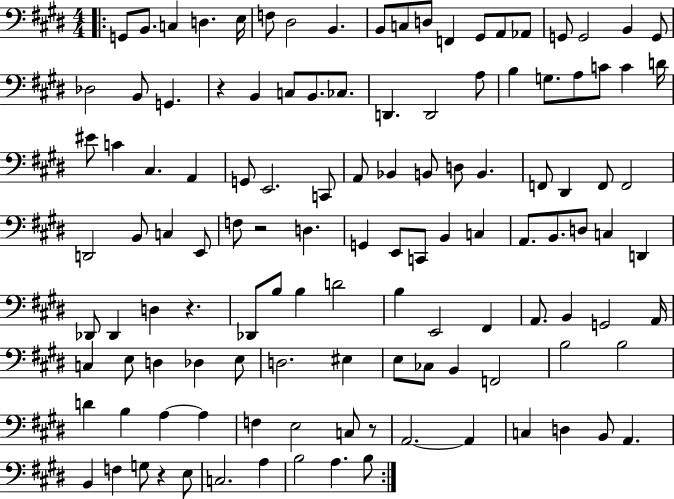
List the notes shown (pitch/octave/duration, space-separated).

G2/e B2/e. C3/q D3/q. E3/s F3/e D#3/h B2/q. B2/e C3/e D3/e F2/q G#2/e A2/e Ab2/e G2/e G2/h B2/q G2/e Db3/h B2/e G2/q. R/q B2/q C3/e B2/e. Cb3/e. D2/q. D2/h A3/e B3/q G3/e. A3/e C4/e C4/q D4/s E#4/e C4/q C#3/q. A2/q G2/e E2/h. C2/e A2/e Bb2/q B2/e D3/e B2/q. F2/e D#2/q F2/e F2/h D2/h B2/e C3/q E2/e F3/e R/h D3/q. G2/q E2/e C2/e B2/q C3/q A2/e. B2/e. D3/e C3/q D2/q Db2/e Db2/q D3/q R/q. Db2/e B3/e B3/q D4/h B3/q E2/h F#2/q A2/e. B2/q G2/h A2/s C3/q E3/e D3/q Db3/q E3/e D3/h. E#3/q E3/e Cb3/e B2/q F2/h B3/h B3/h D4/q B3/q A3/q A3/q F3/q E3/h C3/e R/e A2/h. A2/q C3/q D3/q B2/e A2/q. B2/q F3/q G3/e R/q E3/e C3/h. A3/q B3/h A3/q. B3/e